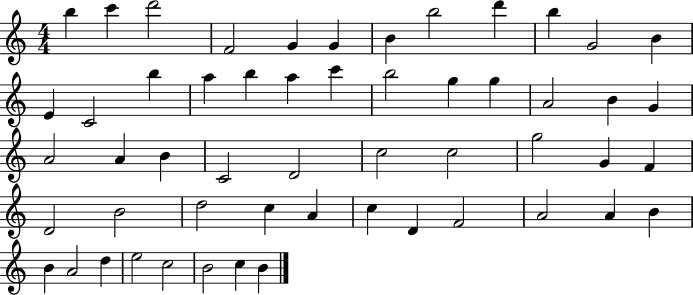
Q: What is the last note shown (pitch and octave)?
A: B4